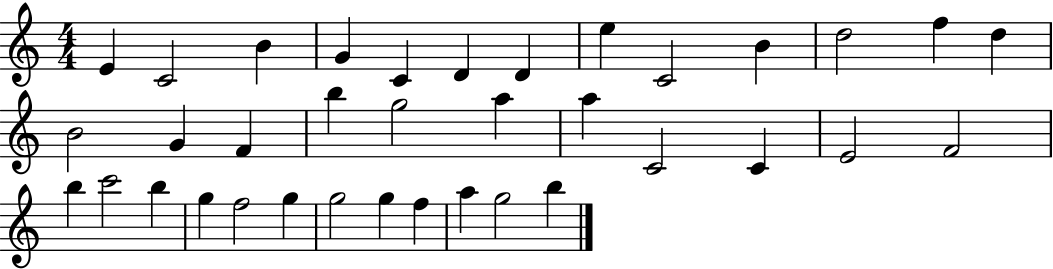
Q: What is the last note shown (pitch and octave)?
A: B5